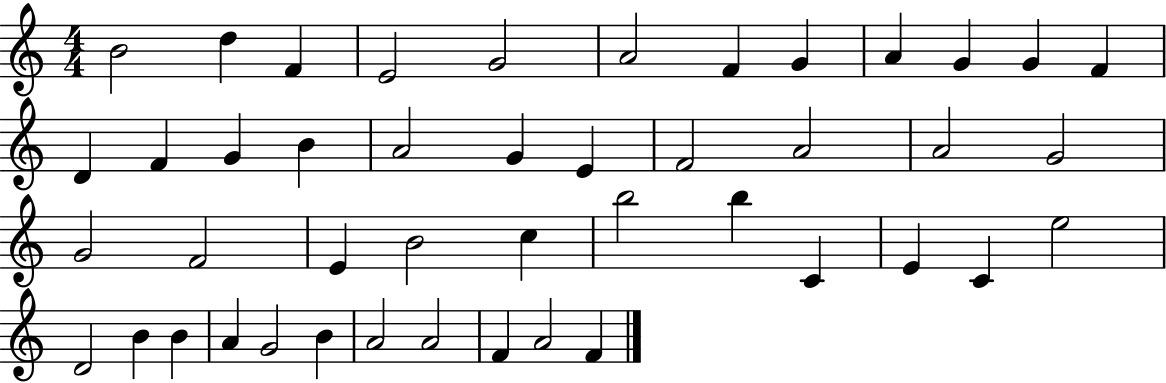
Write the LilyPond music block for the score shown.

{
  \clef treble
  \numericTimeSignature
  \time 4/4
  \key c \major
  b'2 d''4 f'4 | e'2 g'2 | a'2 f'4 g'4 | a'4 g'4 g'4 f'4 | \break d'4 f'4 g'4 b'4 | a'2 g'4 e'4 | f'2 a'2 | a'2 g'2 | \break g'2 f'2 | e'4 b'2 c''4 | b''2 b''4 c'4 | e'4 c'4 e''2 | \break d'2 b'4 b'4 | a'4 g'2 b'4 | a'2 a'2 | f'4 a'2 f'4 | \break \bar "|."
}